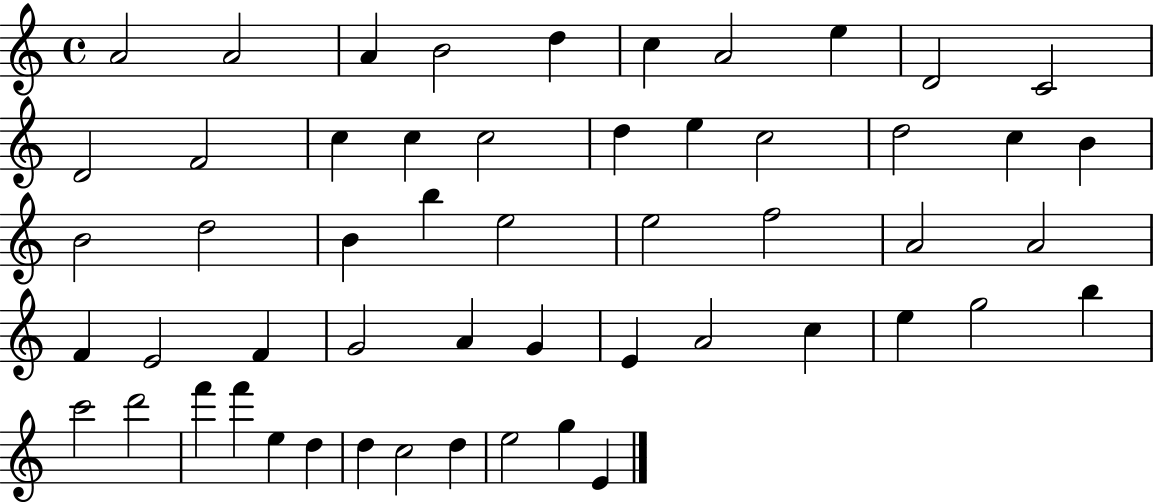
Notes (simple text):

A4/h A4/h A4/q B4/h D5/q C5/q A4/h E5/q D4/h C4/h D4/h F4/h C5/q C5/q C5/h D5/q E5/q C5/h D5/h C5/q B4/q B4/h D5/h B4/q B5/q E5/h E5/h F5/h A4/h A4/h F4/q E4/h F4/q G4/h A4/q G4/q E4/q A4/h C5/q E5/q G5/h B5/q C6/h D6/h F6/q F6/q E5/q D5/q D5/q C5/h D5/q E5/h G5/q E4/q